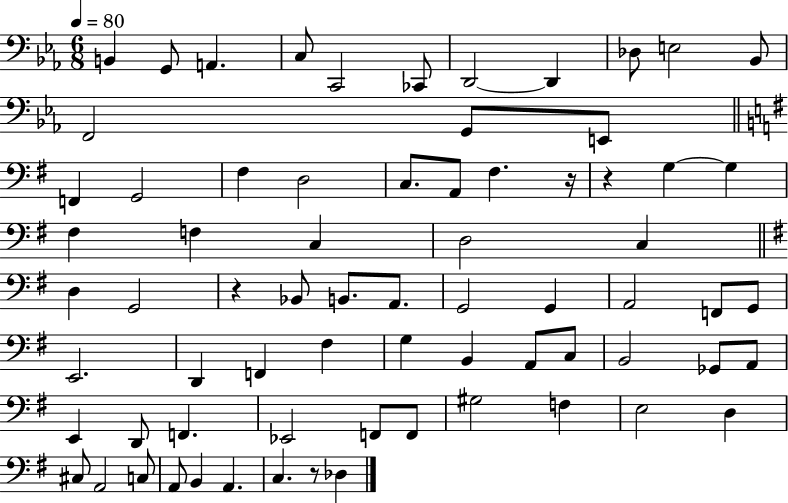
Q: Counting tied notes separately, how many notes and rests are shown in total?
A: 71